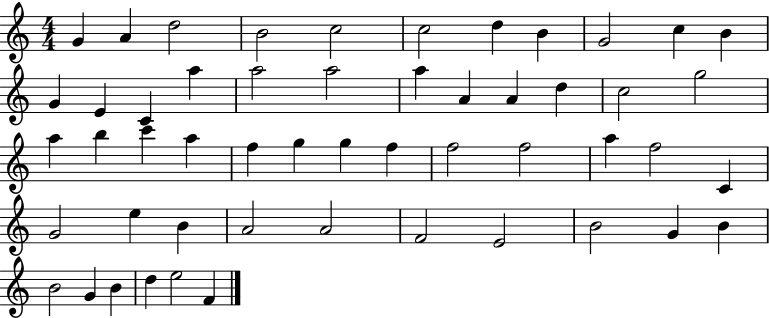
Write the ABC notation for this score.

X:1
T:
M:4/4
L:1/8
K:C
G2 A2 d4 | B4 c4 | c4 d2 B2 | G4 c2 B2 |
G2 E2 C2 a2 | a4 a4 | a2 A2 A2 d2 | c4 g4 |
a2 b2 c'2 a2 | f2 g2 g2 f2 | f4 f4 | a2 f4 C2 |
G4 e2 B2 | A4 A4 | F4 E4 | B4 G2 B2 |
B4 G2 B2 | d2 e4 F2 |]